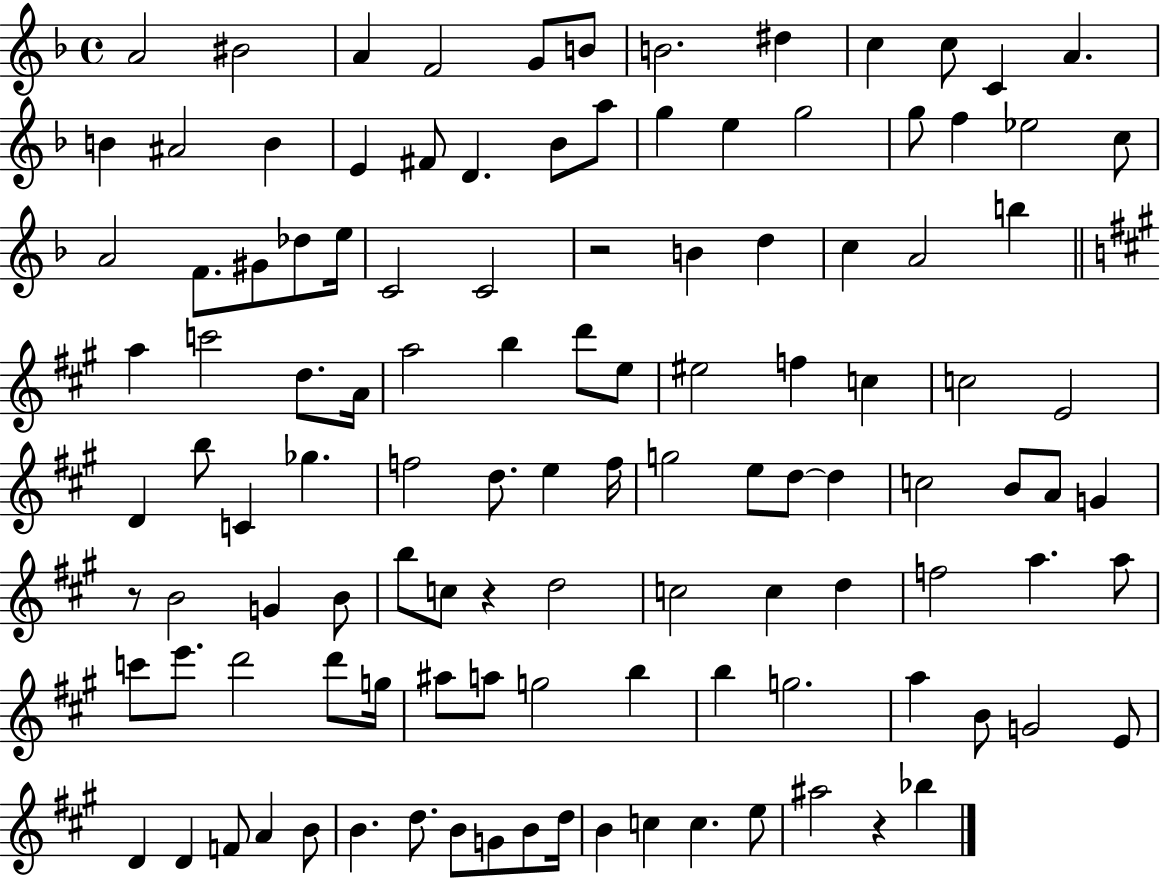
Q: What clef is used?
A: treble